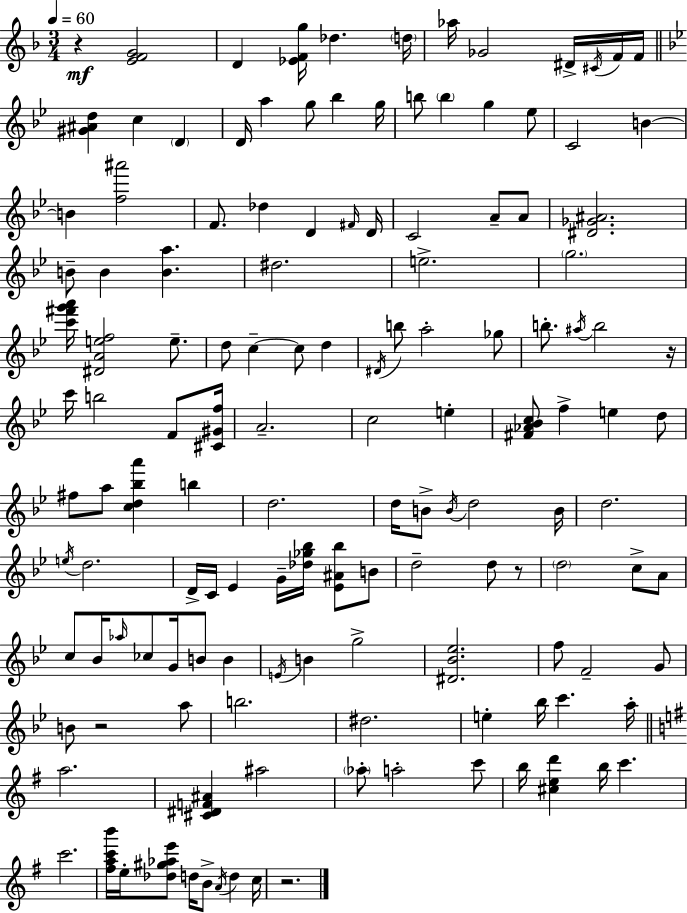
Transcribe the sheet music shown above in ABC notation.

X:1
T:
M:3/4
L:1/8
Q:1/4=60
K:Dm
!mf!z2 [EFG]4 | D2 [_EFg]/2 _d3 =d/2 | _a/2 _G4 !accent!^D/2 {/^C/2} F/2 F/2 ||
K:Bb
[^G^Ad]2 c2 D2 | D/2 a2 g b2 g/2 | =b =b2 g2 e | C4 =B2- |
=B2 [f^a']4 | F3/2 _d2 =D2 {^F/2} =D/2 | C4 !tenuto!A A | [^D_G^A]6 |
!tenuto!=B =B2 [=Ba]3 | ^d6 | !accent!=e6 | g6 |
[c'^f'g'a']/2 [^DA=e=f]4 !tenuto!=e3/2 | d !tenuto!c2- c d2 | {/^D/2} =b .a4 _g | .=b3/2 {/^a/2} =b4 z/2 |
c'/2 =b4 F [^C^Gf]/2 | !tenuto!A6 | c4 .=e2 | [^F_ABc] !accent!=f2 =e2 d |
^f a [cdba']2 =b2 | d6 | d/2 !accent!=B {/=B/2} d4 =B/2 | d6 |
{/=e/2} d6 | !accent!D/2 C/2 E2 !tenuto!G/2 [_d_gb]/2 [E^Ab] =B | !tenuto!d4 d z | d4 !accent!c A |
c B/2 {_a/2} _c G/2 =B =B2 | {/=E/2} =B2 !accent!g4 | [^DBe]6 | f !tenuto!F4 G |
=B z4 a | =b6 | ^d6 | .=e2 b/2 c'3 .a/2 ||
K:G
a6 | [^C^D=F^A]2 ^a4 | ._a .=a4 c' | b/2 [^ced']2 b/2 =c'3 |
c'6 | [fac'b']/2 .e/2 [_d^g_ae'] =d/2 !accent!B {/=A/2} =d2 c/2 | z6 |]